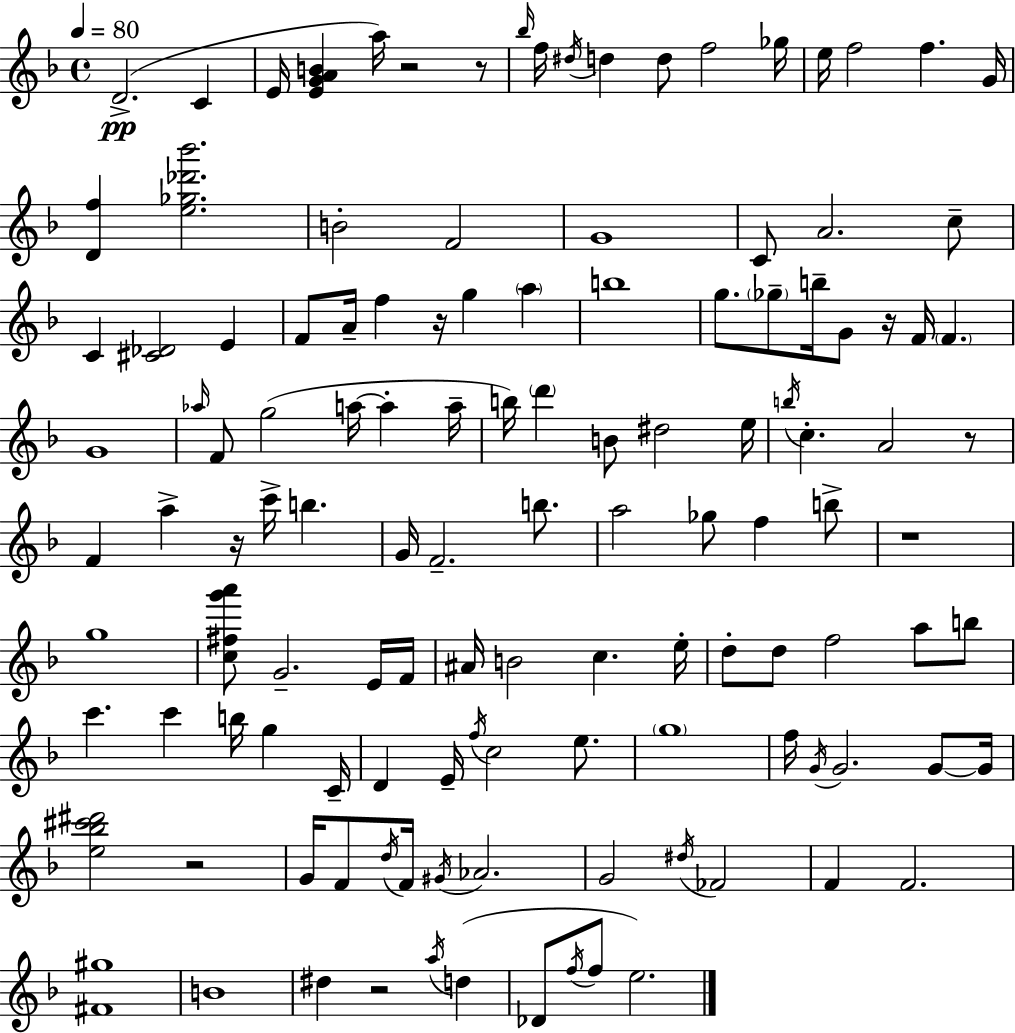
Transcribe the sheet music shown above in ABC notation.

X:1
T:
M:C
L:1/8
Q:1/4=80
K:Dm
(!pp!!accent!D6 C2 | E/2 [EGA=B]2 a/2) z4 z | {b/2} f/2 {/^d/2} =d2 =d f4 _g/2 | e/2 f4 f3 G/2 |
[Df]2 [e_g_d'b']6 | .=B4 F4 | G8 | C A6 !tenuto!c |
C2 [^C_D]4 E2 | F !tenuto!A/2 f2 z/2 g2 a2 | =b8 | g3/2 !tenuto!_g !tenuto!=b/2 =G z/2 F/2 F3 |
G8 | {_a/2} F (g4 =a/2- .=a2 !tenuto!=a/2 | =b/2) d'2 =B ^d4 e/2 | {/=b/2} .c3 A4 z |
F2 !accent!a2 z/2 !accent!c'/2 =b3 | G/2 !tenuto!F6 =b3/2 | a4 _g f2 !accent!=b | z8 |
g8 | [c^fg'a'] !tenuto!G6 E/2 =F/2 | ^A/2 =B4 c3 .e/2 | .d d f4 a =b |
c'3 c'2 =b/2 g2 !tenuto!C/2 | D2 !tenuto!E/2 {/f/2} c4 e3/2 | g8 | f/2 {/G/2} G6 G- G/2 |
[eb^c'^d']4 z4 | G/2 F {/d/2} F/2 {/^G/2} _A6 | G4 {/^d/2} _F4 | F2 F6 |
[^F^g]8 | =B8 | ^d2 z4 {/a/2} (=d2 | _D {/f/2} f e6) |]